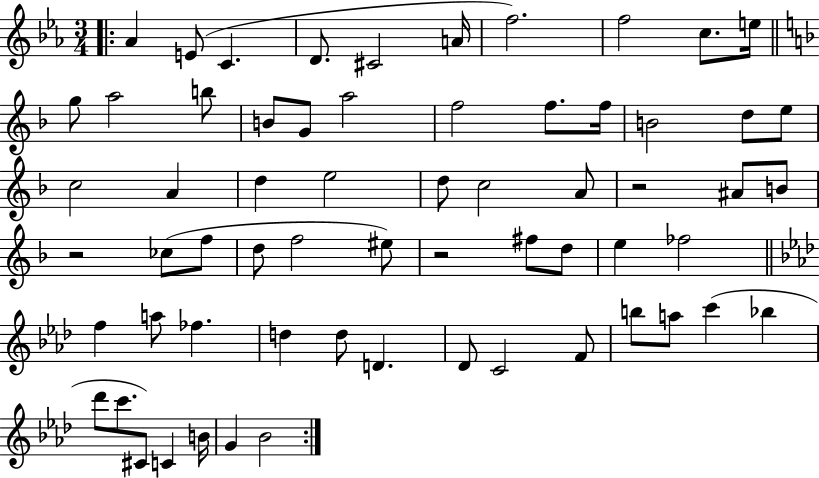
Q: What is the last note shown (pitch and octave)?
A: Bb4